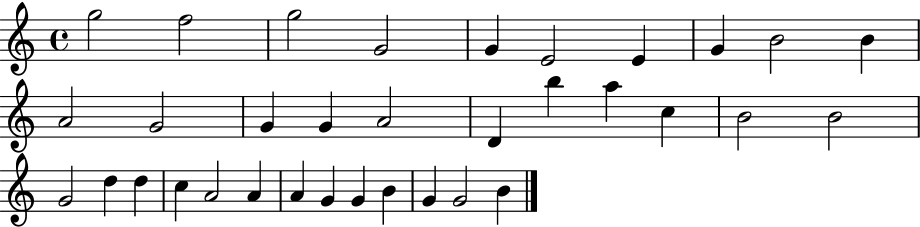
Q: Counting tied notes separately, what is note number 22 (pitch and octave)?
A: G4